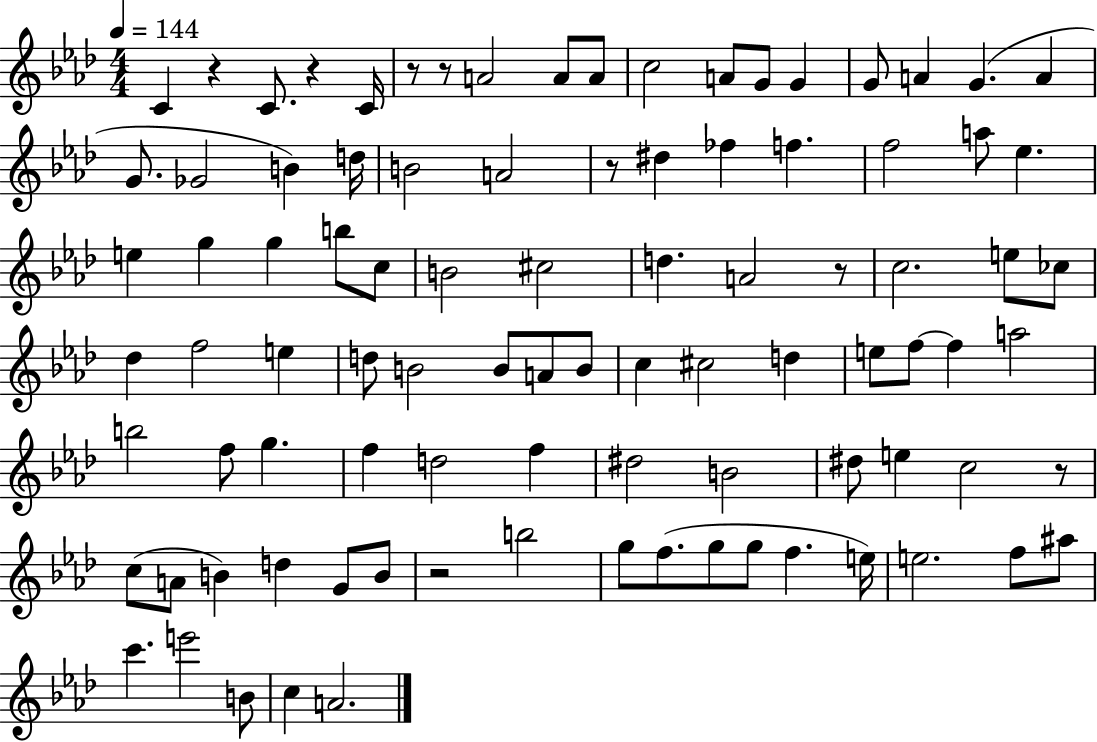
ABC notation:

X:1
T:
M:4/4
L:1/8
Q:1/4=144
K:Ab
C2 z2 C3/2 z2 C/2 | z z =A4 =A =A | c4 =A G G2 | G =A2 (G3 =A2 |
G3/2 _G4 =B2) =d/2 | =B4 =A4 | z ^d2 _f2 =f3 | f4 =a e3 |
=e2 g2 g2 =b c | =B4 ^c4 | =d3 =A4 z | c6 =e _c |
d2 f4 =e2 | =d =B4 =B =A =B | c2 ^c4 =d2 | =e f- f2 =a4 |
=b4 f g3 | f2 =d4 f2 | ^d4 =B4 | ^d =e2 c4 z |
(c =A =B2) =d2 G =B | z4 =b4 | g (f3/2 g g f3 =e/2) | =e6 f ^a |
c'3 =e'4 =B | c2 =A6 |]